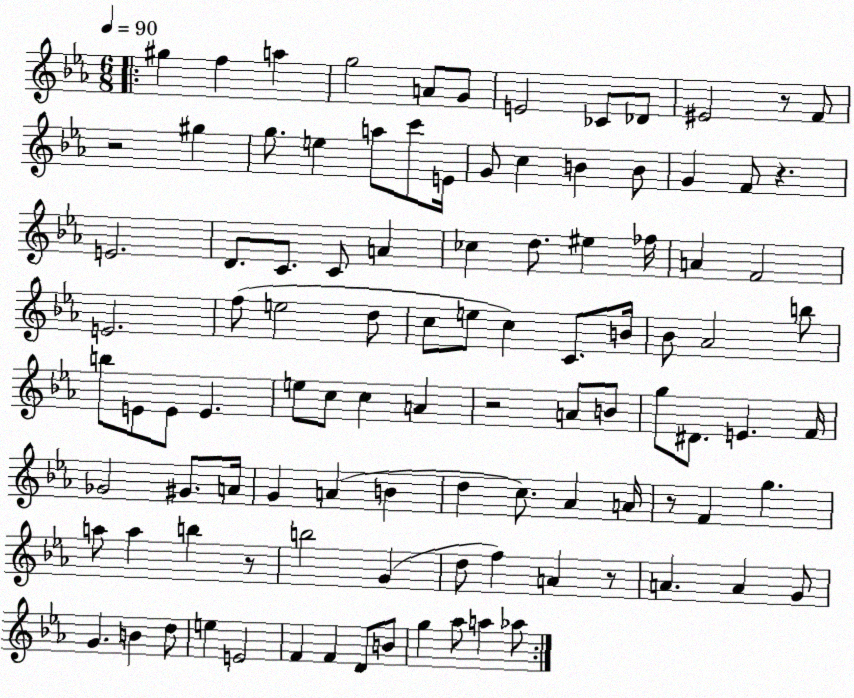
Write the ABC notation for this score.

X:1
T:
M:6/8
L:1/8
Q:1/4=90
K:Eb
|: ^g2 f2 =a2 | g4 =A G | =E4 _C _D | ^E4 z F |
z4 ^g2 | g3/2 =e2 =a c' =E/2 | G c2 =B2 =B | G2 F z3 |
=E6 | D3/2 C3/2 C =A2 | _c2 d3/2 ^e2 _f/2 | =A2 F4 |
=E6 | (f =e4 d | c =e c2) C3/2 =B/2 | B A4 =b |
=b =E =E =E3 | =e c c2 =A2 | z4 =A =B | g ^D3/2 =E3 F/2 |
_G4 ^G3/2 =A/2 | G2 (=A2 =B2 | d2 c3/2) A2 =A/2 | z F2 g3 |
=a =a2 =b2 z | =b4 (G2 | d f2) =A2 z | =A3 =A2 G |
G3 =B2 d | =e2 =E4 | F2 F2 D =B | g2 a =a2 _a :|